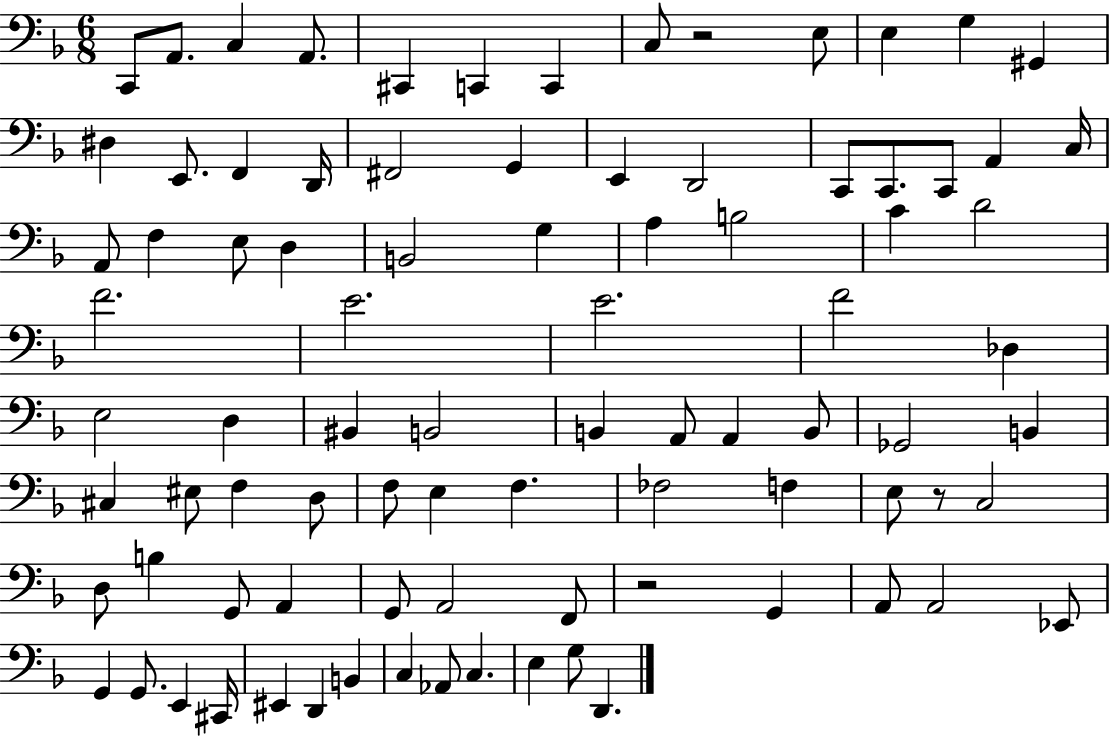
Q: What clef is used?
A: bass